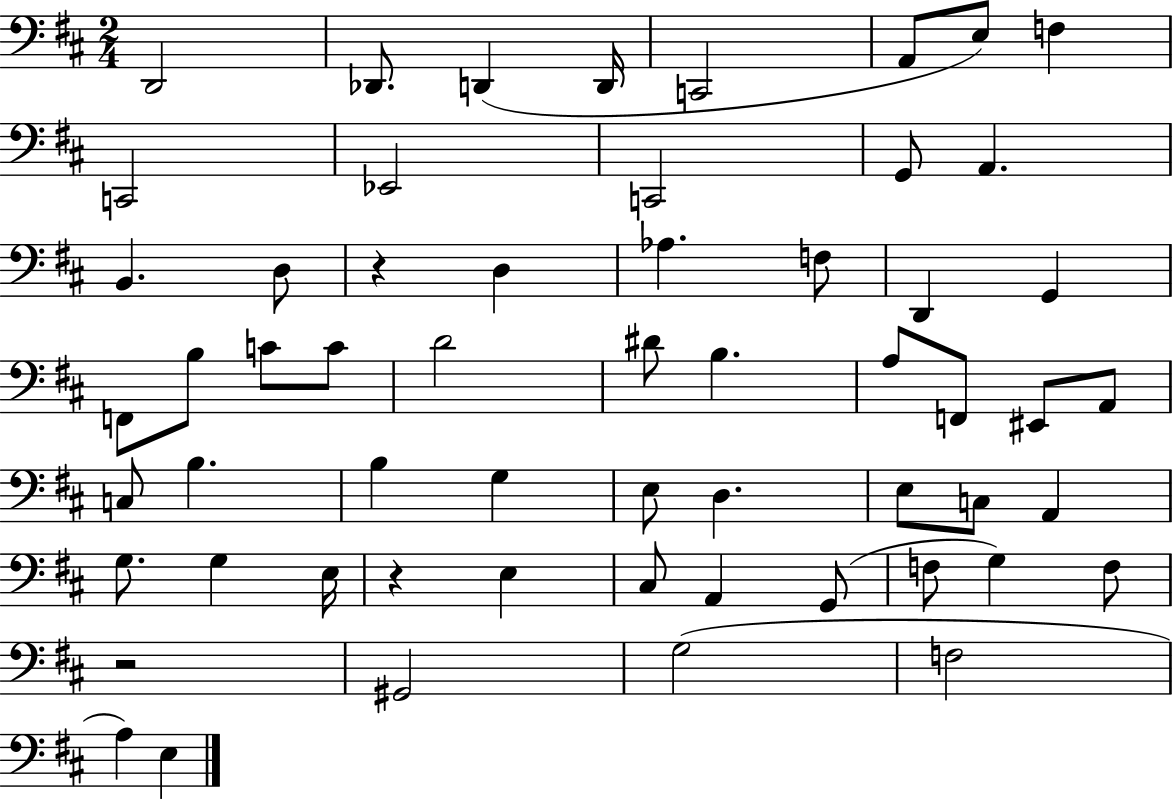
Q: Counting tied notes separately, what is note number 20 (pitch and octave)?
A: G2